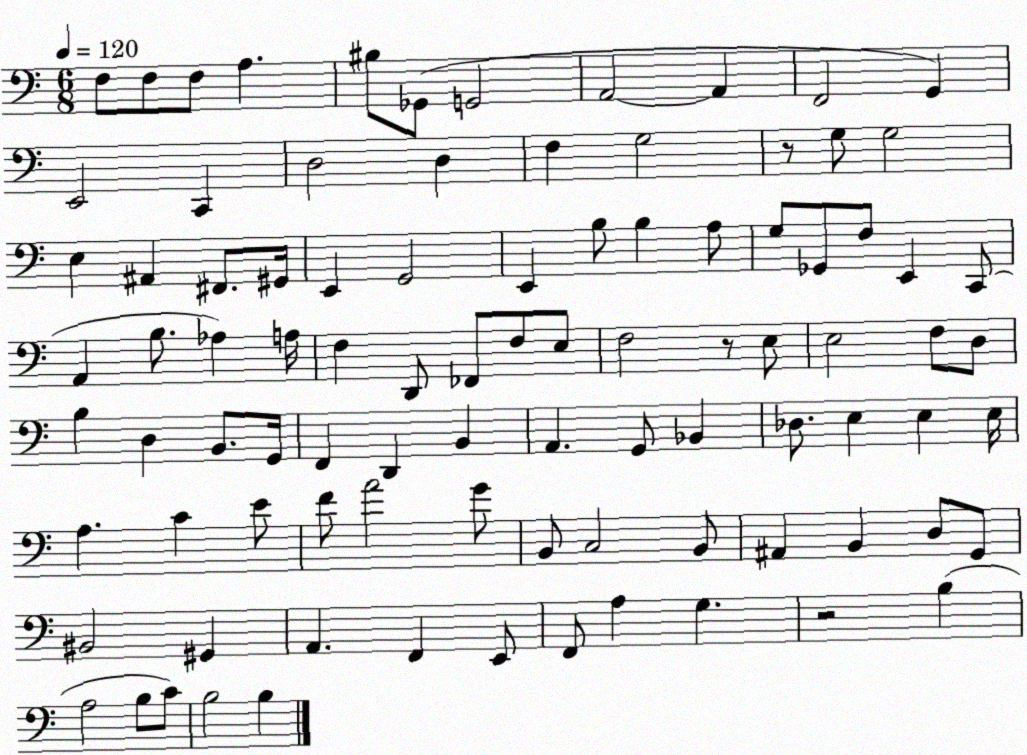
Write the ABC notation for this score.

X:1
T:
M:6/8
L:1/8
Q:1/4=120
K:C clef=bass
F, F, F, A,3 | ^B, (_G,, =G,,4 | A,,4- A,,2 | F,,4 G,,2) |
E,,4 C,,2 | D,4 D,2 | F,2 G,4 | z G, G,4 |
E,2 ^A,,2 ^F,,3/2 ^G,,/2 | E,,2 G,,4 | E,,2 B, B,2 A, | G, _G,, F, E,,2 (C,, |
A,,2 B,3/2 _A,2) =A,/2 | F,2 D,, _F,, =F, E, | F,4 z E, | E,4 F, D, |
B,2 D,2 B,,3/2 G,,/2 | F,,2 D,,2 B,,2 | A,,3 G,, _B,,2 | _D,3/2 E,2 E,2 E,/2 |
A,3 C2 E | F A4 G | B,, C,4 B,, | ^A,,2 B,,2 D, G,, |
^B,,4 ^G,,2 | A,,3 F,,2 E,, | F,, A,2 G,3 | z4 (B,2 |
A,4 B, C) | B,4 B,2 |]